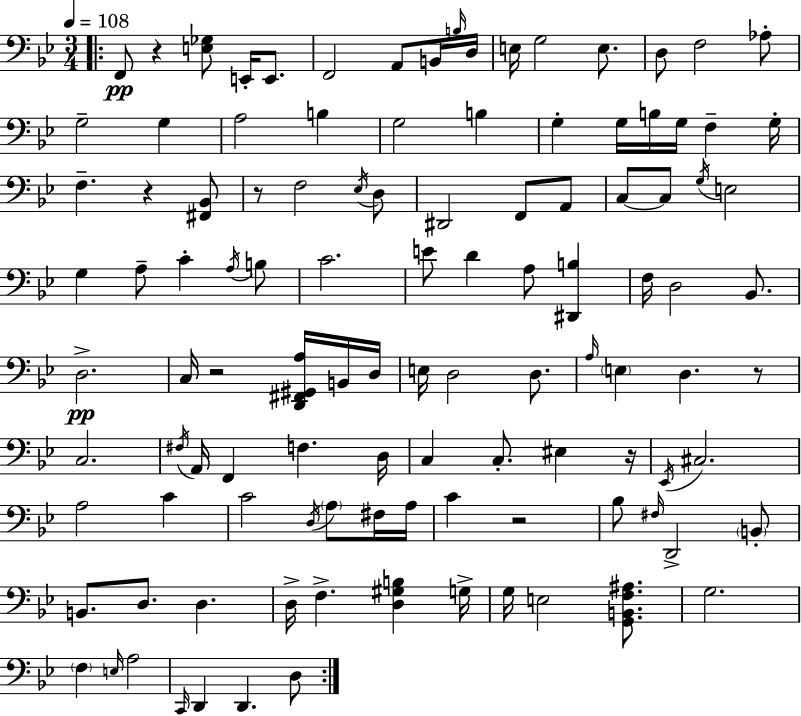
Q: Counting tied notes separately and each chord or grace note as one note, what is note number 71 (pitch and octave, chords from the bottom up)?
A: C3